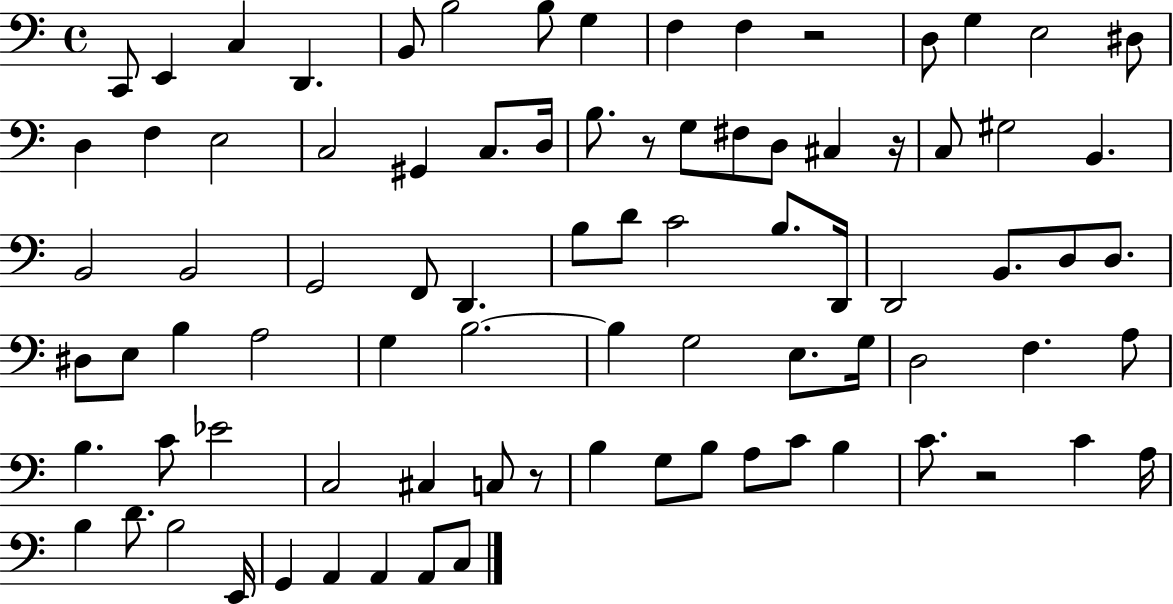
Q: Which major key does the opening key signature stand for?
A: C major